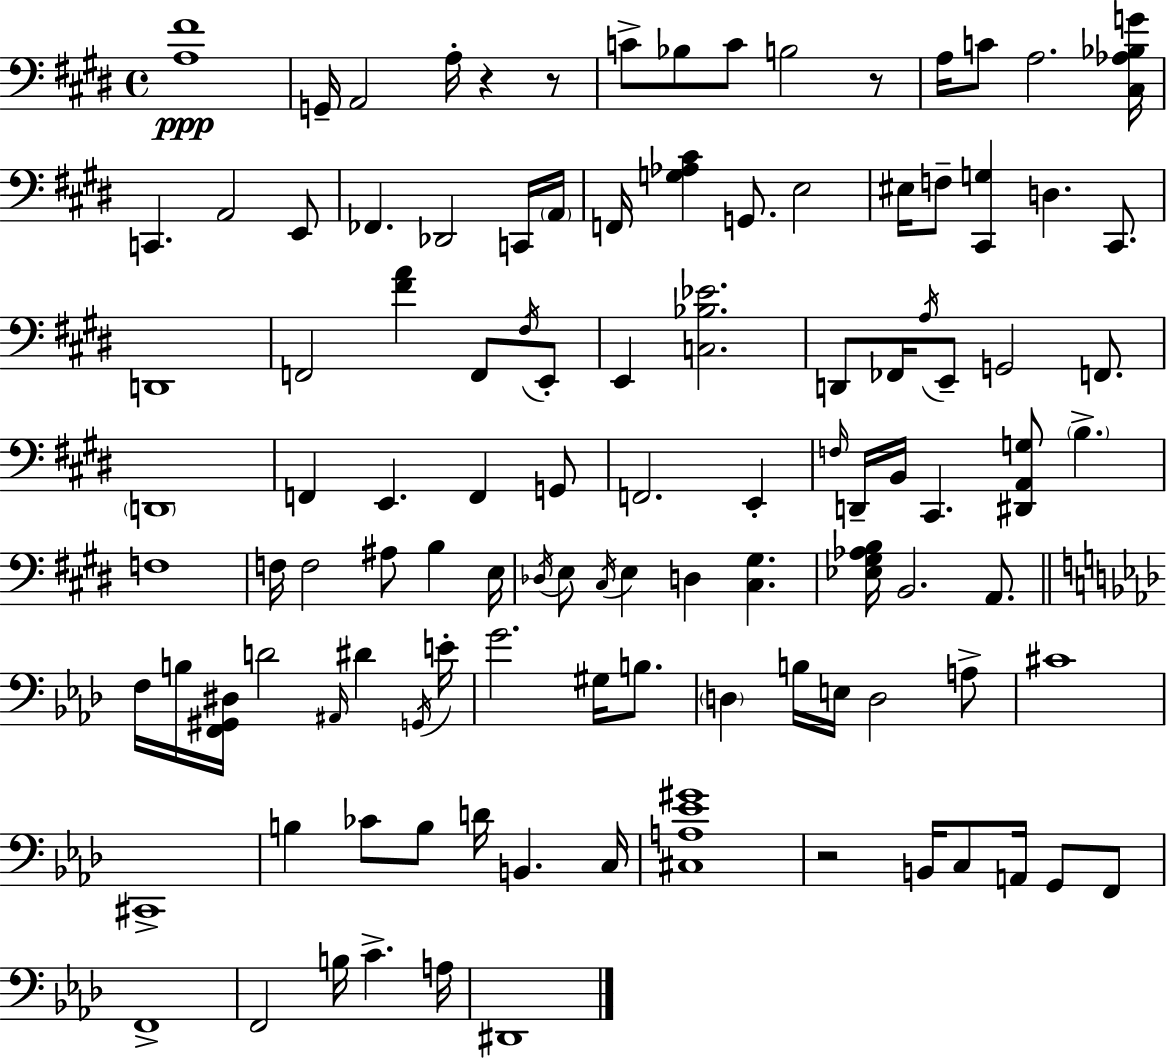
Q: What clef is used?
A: bass